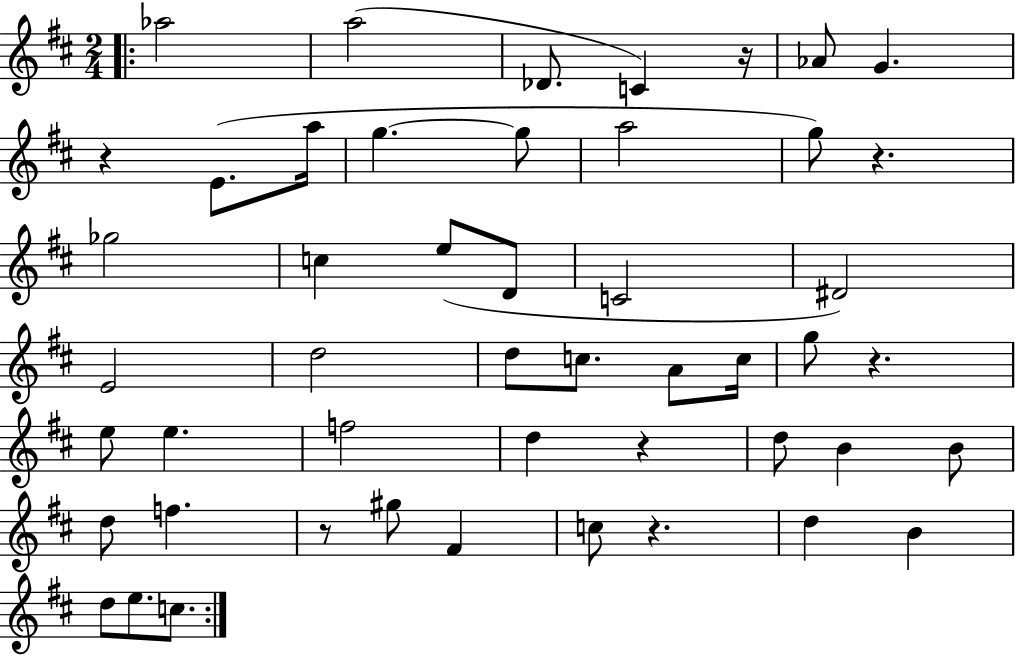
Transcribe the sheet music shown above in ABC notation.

X:1
T:
M:2/4
L:1/8
K:D
|: _a4 | (a4 | _D3/2 =C2) z/2 | _A G3 |
z2 (E3/2 a/2 | g3- g | a4 | g) z3 |
_g4 | =c2 (e D | =C4 | ^D4) |
E4 | d4 | d =c3/2 A =c/2 | g z3 |
e e3 | =f4 | d2 z2 | d B2 B |
d =f3 | z ^g F2 | =c z3 | d2 B2 |
d e3/2 =c3/2 :|